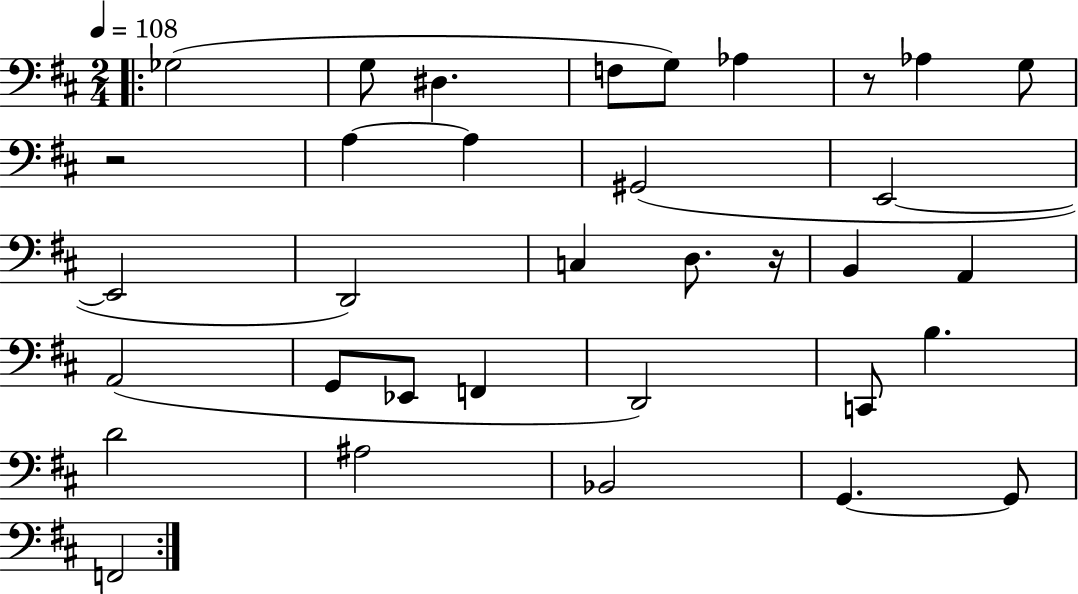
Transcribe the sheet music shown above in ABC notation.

X:1
T:
M:2/4
L:1/8
Q:1/4=108
K:D clef=bass
|: (_G,4 | G, ^D,3 | =F, G,) _A,2 | z _A,2 G, |
z4 | A,2- A,2 | (^G,,4 | E,,4- |
E,,4 | D,,4) | =C,2 D,3/2 z/2 | B,,2 A,,2 |
(A,,4 | G,, _E,, =F,,2 | D,,4) | =C,, B,3 |
D4 | ^A,4 | _B,,4 | G,,3- G,, |
=F,,4 :|